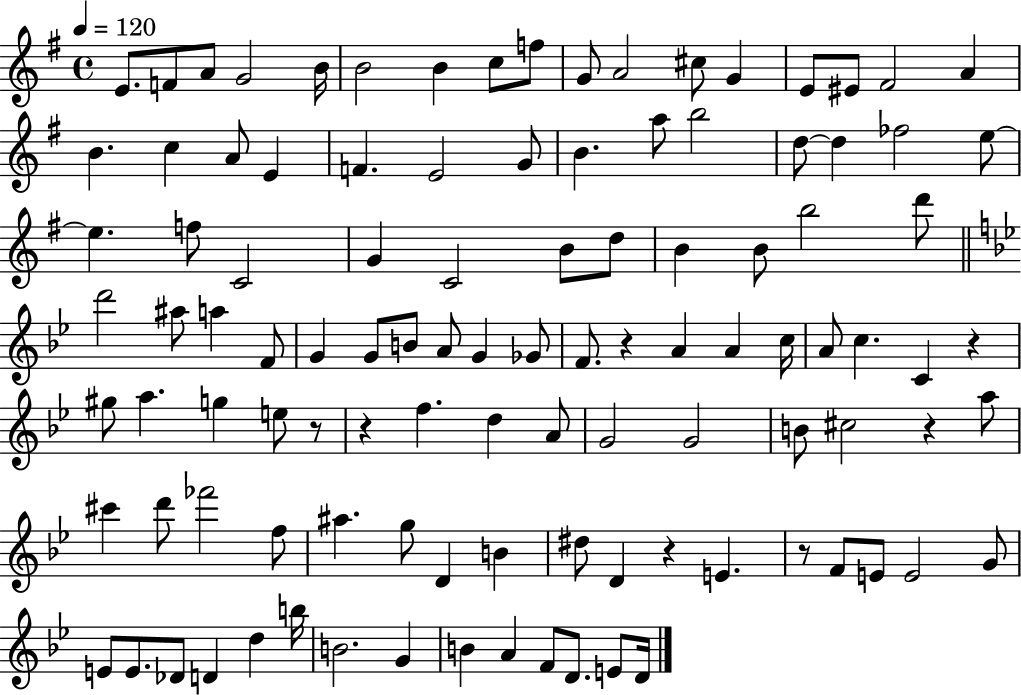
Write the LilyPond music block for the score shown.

{
  \clef treble
  \time 4/4
  \defaultTimeSignature
  \key g \major
  \tempo 4 = 120
  e'8. f'8 a'8 g'2 b'16 | b'2 b'4 c''8 f''8 | g'8 a'2 cis''8 g'4 | e'8 eis'8 fis'2 a'4 | \break b'4. c''4 a'8 e'4 | f'4. e'2 g'8 | b'4. a''8 b''2 | d''8~ d''4 fes''2 e''8~ | \break e''4. f''8 c'2 | g'4 c'2 b'8 d''8 | b'4 b'8 b''2 d'''8 | \bar "||" \break \key g \minor d'''2 ais''8 a''4 f'8 | g'4 g'8 b'8 a'8 g'4 ges'8 | f'8. r4 a'4 a'4 c''16 | a'8 c''4. c'4 r4 | \break gis''8 a''4. g''4 e''8 r8 | r4 f''4. d''4 a'8 | g'2 g'2 | b'8 cis''2 r4 a''8 | \break cis'''4 d'''8 fes'''2 f''8 | ais''4. g''8 d'4 b'4 | dis''8 d'4 r4 e'4. | r8 f'8 e'8 e'2 g'8 | \break e'8 e'8. des'8 d'4 d''4 b''16 | b'2. g'4 | b'4 a'4 f'8 d'8. e'8 d'16 | \bar "|."
}